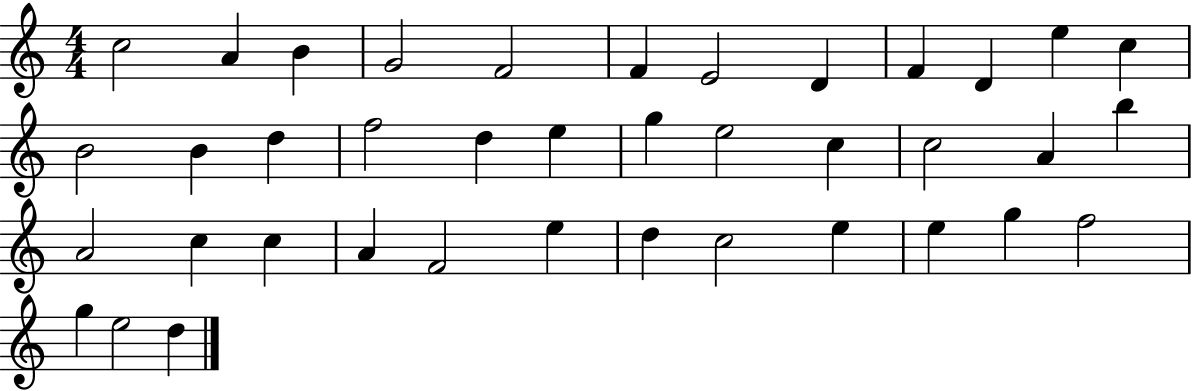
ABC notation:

X:1
T:
M:4/4
L:1/8
K:C
c4 A2 B2 | G4 F4 | F2 E4 D2 | F2 D2 e2 c2 |
B4 B2 d2 | f4 d2 e2 | g2 e4 c2 | c4 A2 b2 |
A4 c2 c2 | A2 F4 e2 | d2 c4 e2 | e2 g2 f4 |
g2 e4 d2 |]